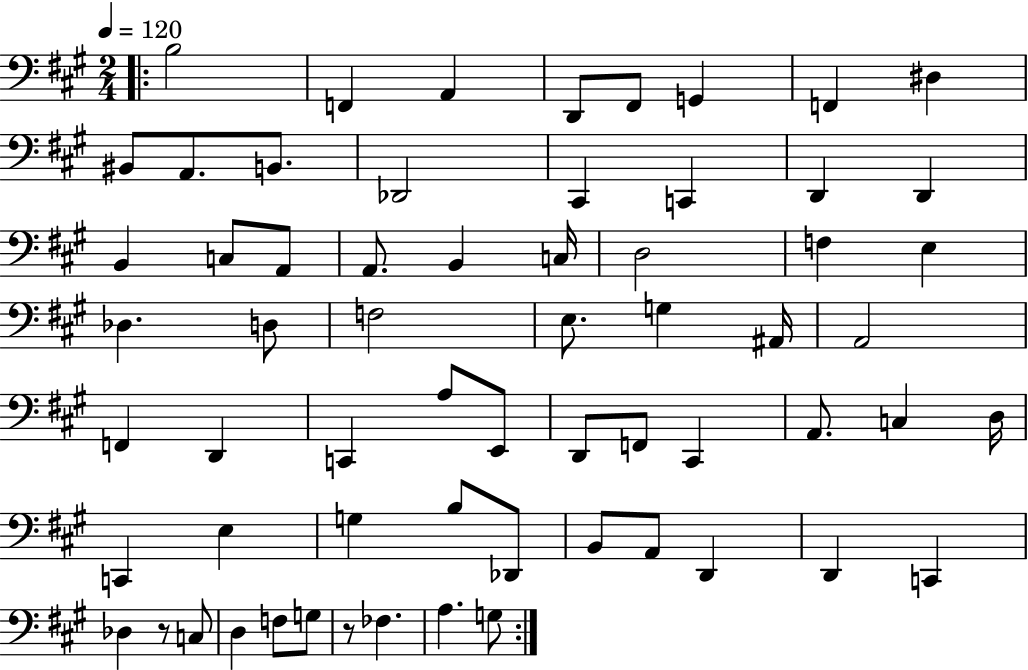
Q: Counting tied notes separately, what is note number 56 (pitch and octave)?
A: D3